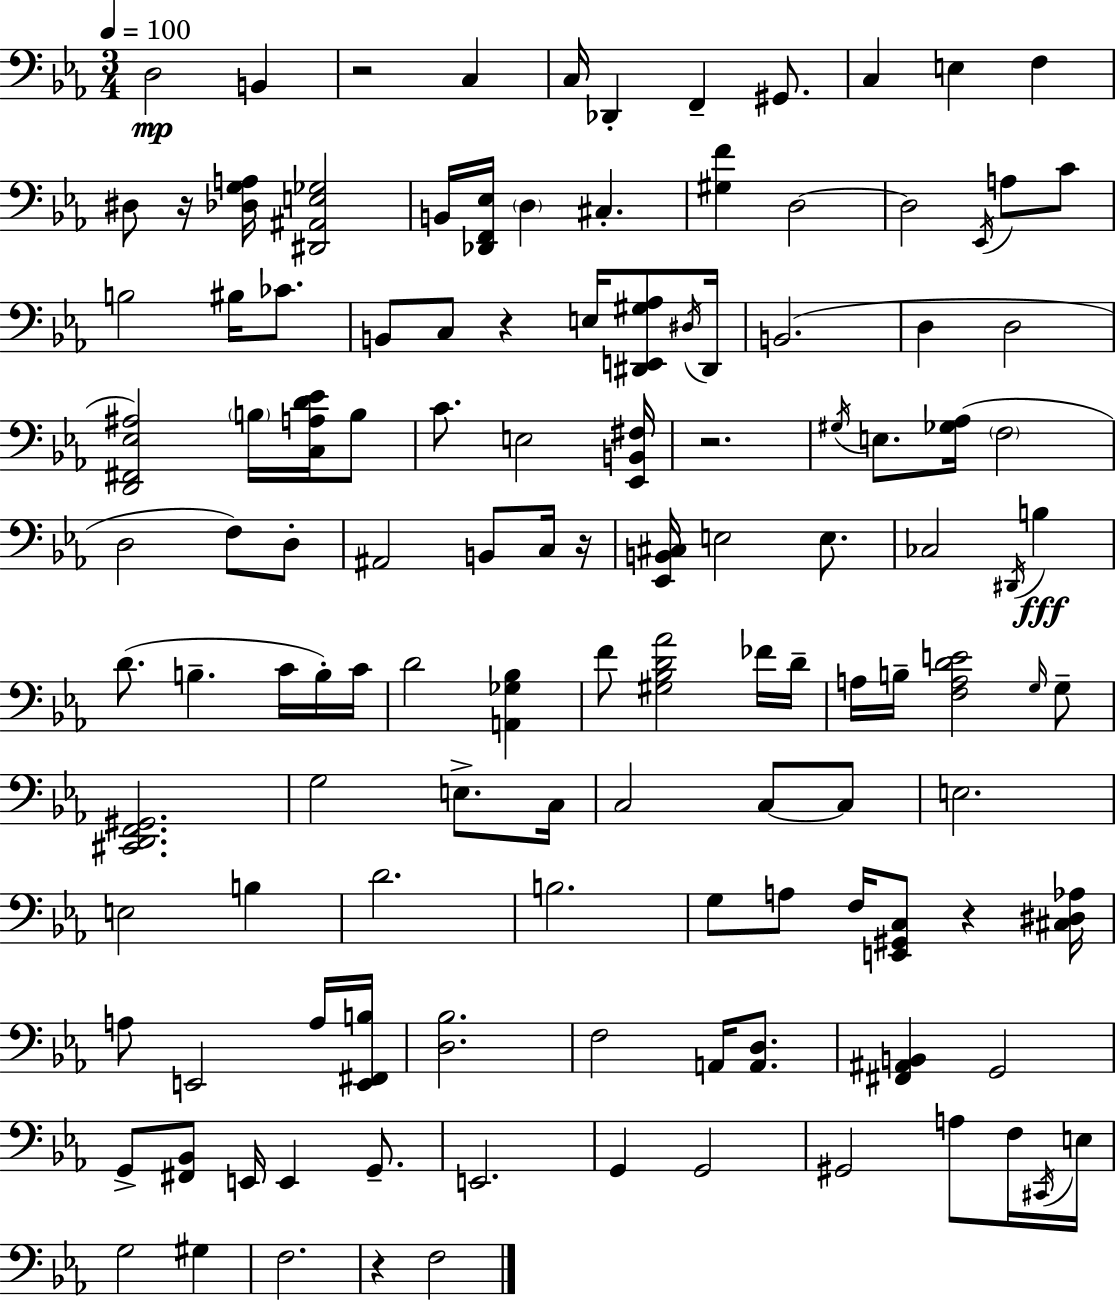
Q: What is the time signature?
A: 3/4